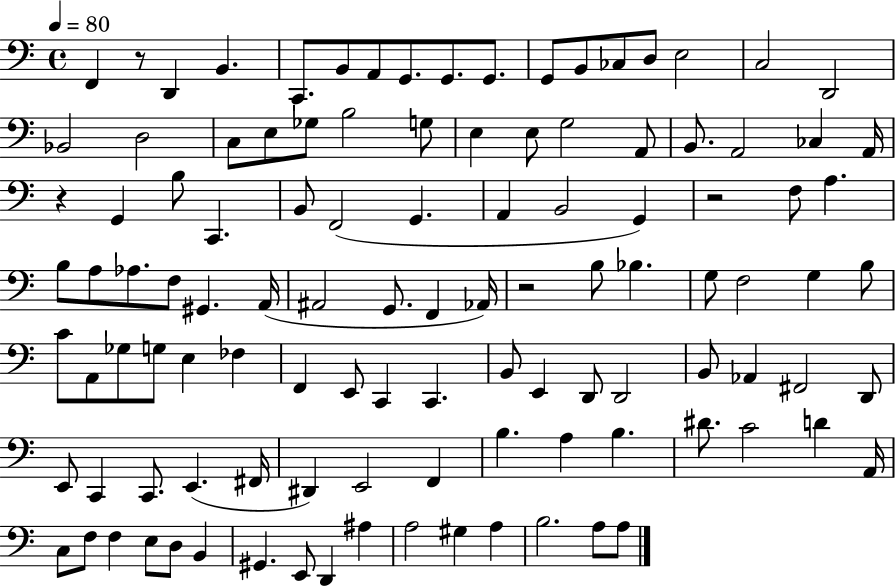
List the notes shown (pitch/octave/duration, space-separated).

F2/q R/e D2/q B2/q. C2/e. B2/e A2/e G2/e. G2/e. G2/e. G2/e B2/e Cb3/e D3/e E3/h C3/h D2/h Bb2/h D3/h C3/e E3/e Gb3/e B3/h G3/e E3/q E3/e G3/h A2/e B2/e. A2/h Cb3/q A2/s R/q G2/q B3/e C2/q. B2/e F2/h G2/q. A2/q B2/h G2/q R/h F3/e A3/q. B3/e A3/e Ab3/e. F3/e G#2/q. A2/s A#2/h G2/e. F2/q Ab2/s R/h B3/e Bb3/q. G3/e F3/h G3/q B3/e C4/e A2/e Gb3/e G3/e E3/q Fb3/q F2/q E2/e C2/q C2/q. B2/e E2/q D2/e D2/h B2/e Ab2/q F#2/h D2/e E2/e C2/q C2/e. E2/q. F#2/s D#2/q E2/h F2/q B3/q. A3/q B3/q. D#4/e. C4/h D4/q A2/s C3/e F3/e F3/q E3/e D3/e B2/q G#2/q. E2/e D2/q A#3/q A3/h G#3/q A3/q B3/h. A3/e A3/e